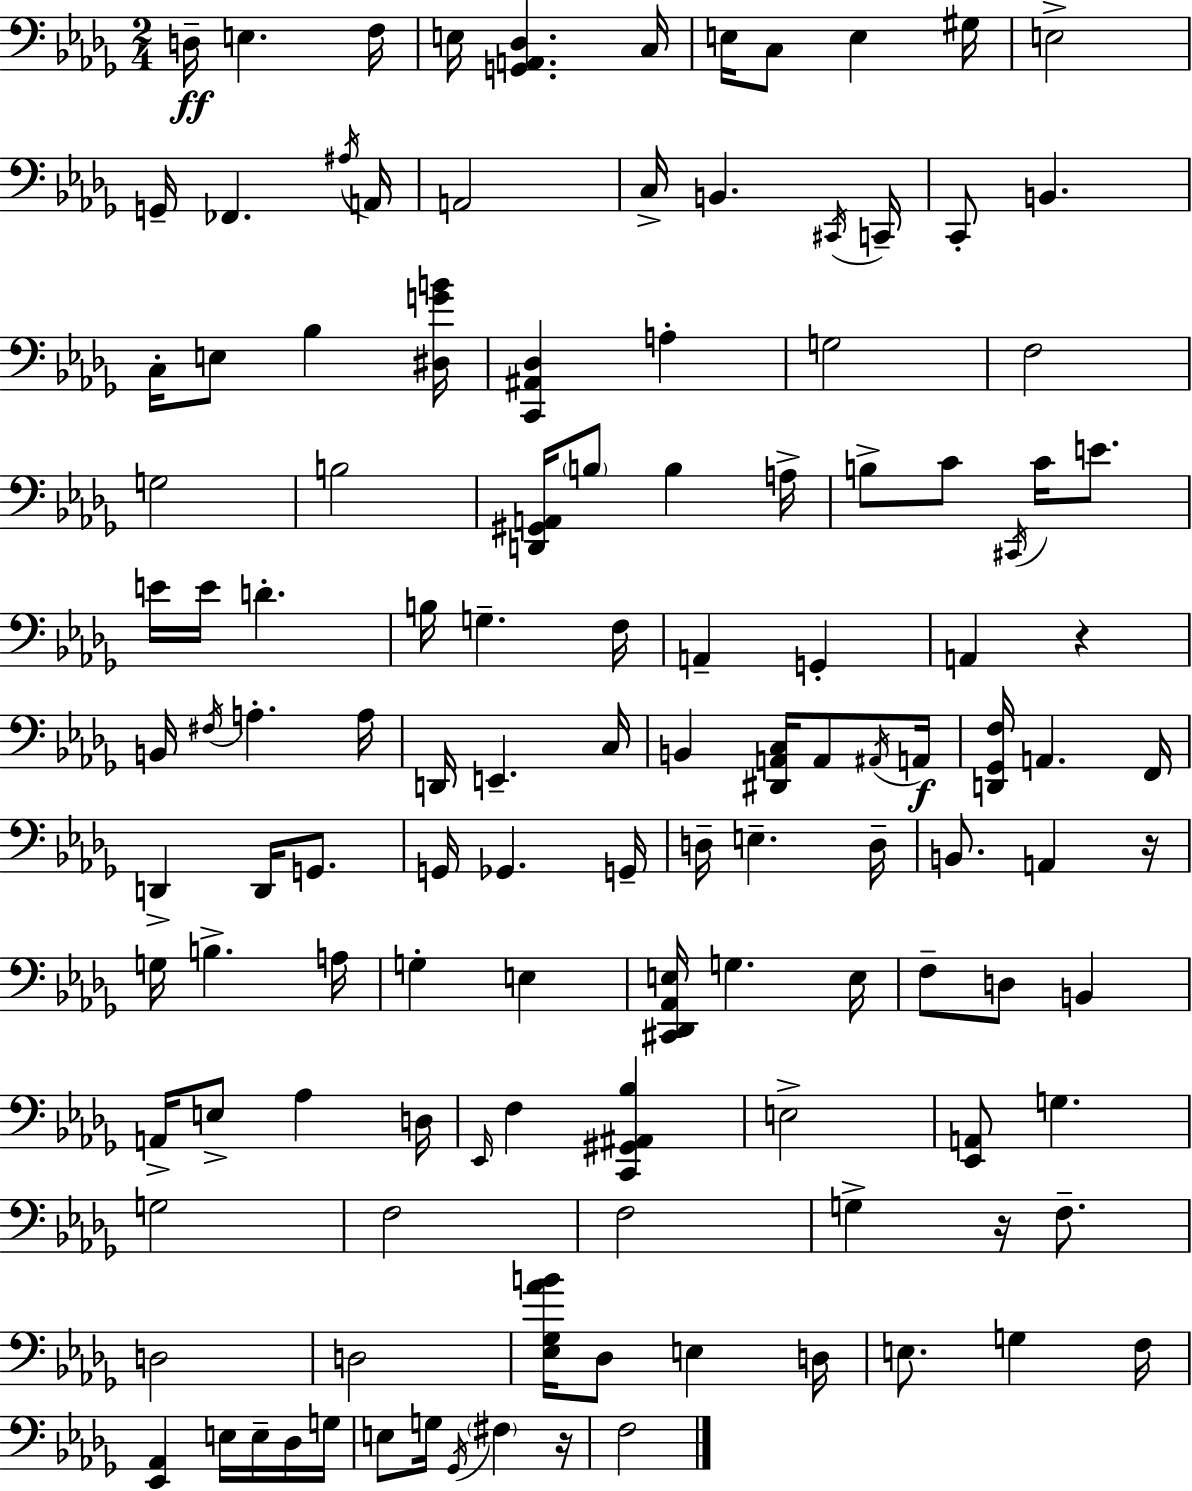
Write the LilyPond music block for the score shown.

{
  \clef bass
  \numericTimeSignature
  \time 2/4
  \key bes \minor
  d16--\ff e4. f16 | e16 <g, a, des>4. c16 | e16 c8 e4 gis16 | e2-> | \break g,16-- fes,4. \acciaccatura { ais16 } a,16 | a,2 | c16-> b,4. \acciaccatura { cis,16 } c,16-- | c,8-. b,4. | \break c16-. e8 bes4 <dis g' b'>16 | <c, ais, des>4 a4-. | g2 | f2 | \break g2 | b2 | <d, gis, a,>16 \parenthesize b8 b4 a16-> | b8-> c'8 \acciaccatura { cis,16 } c'16 e'8. | \break e'16 e'16 d'4.-. | b16 g4.-- f16 | a,4-- g,4-. | a,4 r4 | \break b,16 \acciaccatura { fis16 } a4.-. a16 | d,16 e,4.-- c16 | b,4 <dis, a, c>16 a,8 \acciaccatura { ais,16 } a,16\f | <d, ges, f>16 a,4. f,16 | \break d,4-> d,16 g,8. | g,16 ges,4. g,16-- | d16-- e4.-- d16-- | b,8. a,4 r16 | \break g16 b4.-> a16 | g4-. e4 | <cis, des, aes, e>16 g4. e16 | f8-- d8 b,4 | \break a,16-> e8-> aes4 d16 | \grace { ees,16 } f4 <c, gis, ais, bes>4 | e2-> | <ees, a,>8 g4. | \break g2 | f2 | f2 | g4-> r16 f8.-- | \break d2 | d2 | <ees ges aes' b'>16 des8 e4 d16 | e8. g4 f16 | \break <ees, aes,>4 e16 e16-- des16 g16 | e8 g16 \acciaccatura { ges,16 } \parenthesize fis4 r16 | f2 | \bar "|."
}